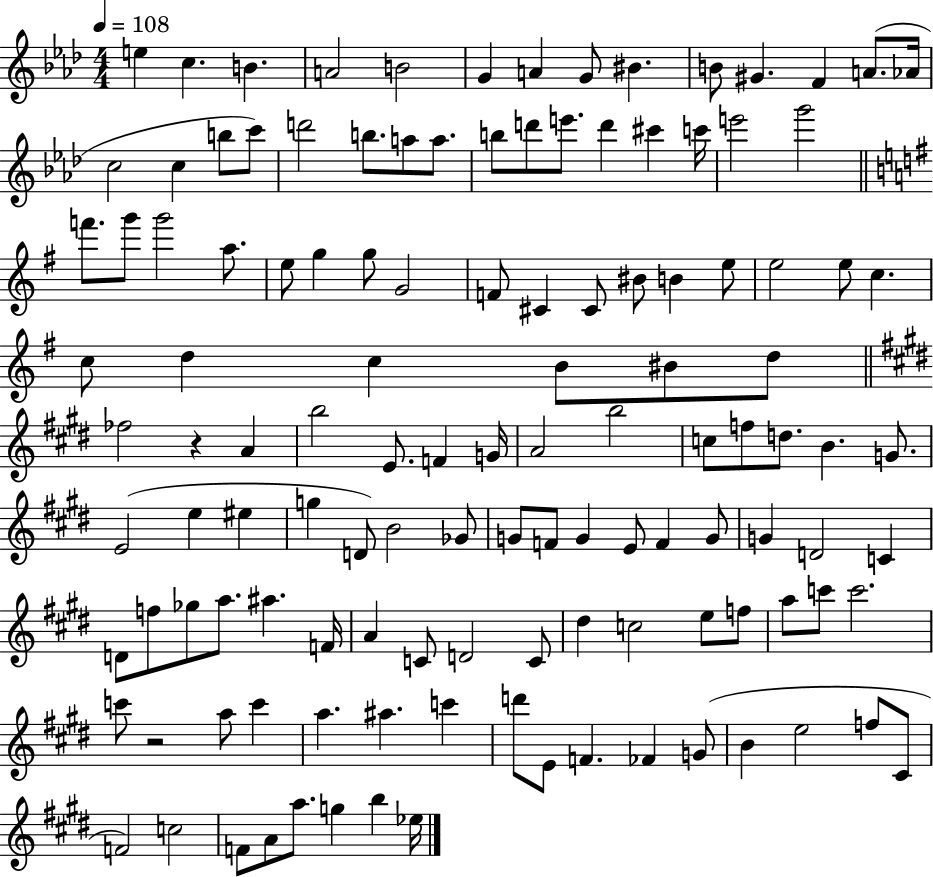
E5/q C5/q. B4/q. A4/h B4/h G4/q A4/q G4/e B#4/q. B4/e G#4/q. F4/q A4/e. Ab4/s C5/h C5/q B5/e C6/e D6/h B5/e. A5/e A5/e. B5/e D6/e E6/e. D6/q C#6/q C6/s E6/h G6/h F6/e. G6/e G6/h A5/e. E5/e G5/q G5/e G4/h F4/e C#4/q C#4/e B#4/e B4/q E5/e E5/h E5/e C5/q. C5/e D5/q C5/q B4/e B#4/e D5/e Fb5/h R/q A4/q B5/h E4/e. F4/q G4/s A4/h B5/h C5/e F5/e D5/e. B4/q. G4/e. E4/h E5/q E#5/q G5/q D4/e B4/h Gb4/e G4/e F4/e G4/q E4/e F4/q G4/e G4/q D4/h C4/q D4/e F5/e Gb5/e A5/e. A#5/q. F4/s A4/q C4/e D4/h C4/e D#5/q C5/h E5/e F5/e A5/e C6/e C6/h. C6/e R/h A5/e C6/q A5/q. A#5/q. C6/q D6/e E4/e F4/q. Fb4/q G4/e B4/q E5/h F5/e C#4/e F4/h C5/h F4/e A4/e A5/e. G5/q B5/q Eb5/s